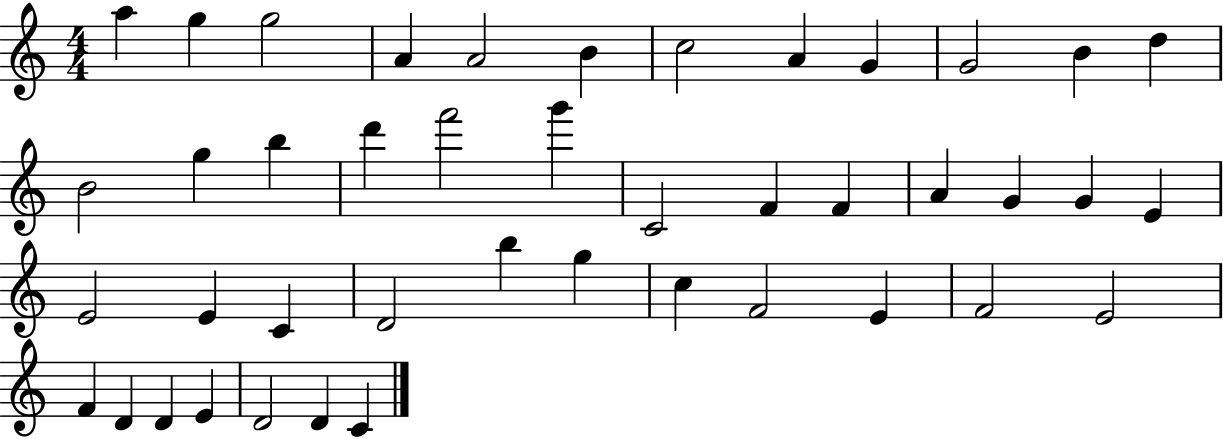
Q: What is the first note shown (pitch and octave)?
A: A5